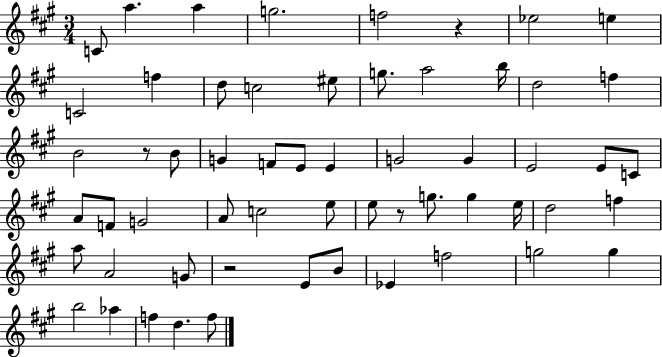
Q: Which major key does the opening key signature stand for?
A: A major